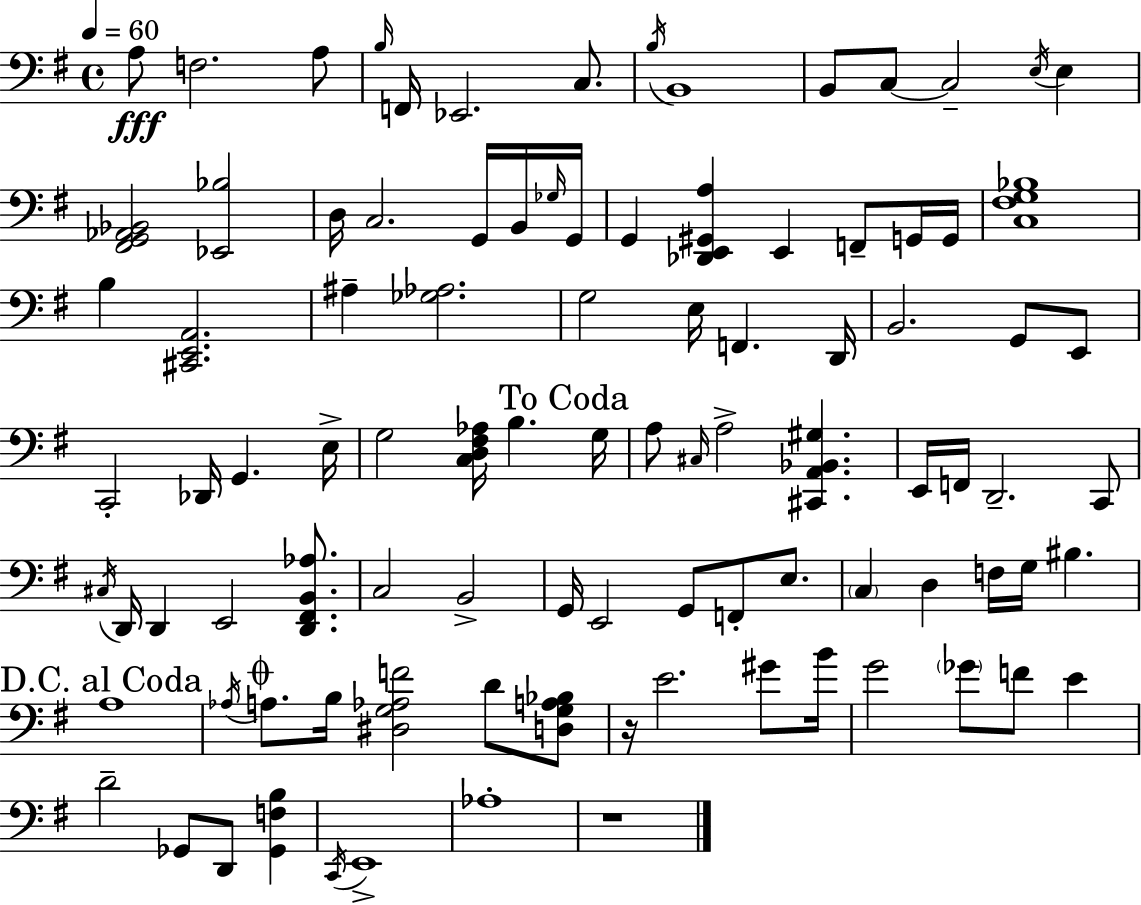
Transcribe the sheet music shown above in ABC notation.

X:1
T:
M:C
L:1/8
Q:1/4=60
K:Em clef=bass
!fff!A, =F,6 A, | {B,/2} =F,,/2 _E,,6 C,3/2 | {/B,/2} B,,8 | B,, C,- !tenuto!C,4 {/E,/2} E,2 |
[F,,G,,_A,,_B,,]4 [_E,,_B,]4 | D,/2 C,6 G,,/2 B,,/2 {_G,/2} =G,,/2 | G,,2 [_D,,E,,^G,,A,]2 E,,2 !tenuto!=F,, =G,,/2 =G,,/2 | [C,F,G,_B,]8 |
B,2 [^C,,E,,A,,]6 | !tenuto!^A,2 [_G,_A,]6 | G,4 E,/2 =F,,3 D,,/2 | B,,6 G,, E,, |
.C,,4 _D,,/2 G,,3 !accent!E,/2 | G,4 [C,D,F,_A,]/2 B,3 G,/2 "^To Coda"| A, {^C,/2} !accent!A,4 [^C,,A,,_B,,^G,]3 | E,,/2 =F,,/2 !tenuto!D,,6 C,, |
{/^C,/2} D,,/2 D,,2 E,,4 [D,,F,,B,,_A,]3/2 | C,4 !accent!B,,4 | G,,/2 E,,4 G,, .=F,, E,3/2 | C,2 D,2 =F,/2 G,/2 ^B,3 |
A,8 "^D.C. al Coda"| {/_A,/2} !coda!=A,3/2 B,/2 [^D,G,_A,=F]4 =D [=D,G,=A,_B,] | z/2 E6 ^G B/2 | G4 _G =F E2 |
!tenuto!D4 _G,, D,, [_G,,=F,B,]2 | {/C,,/2} !accent!E,,8 | ._A,8 | z8 |]